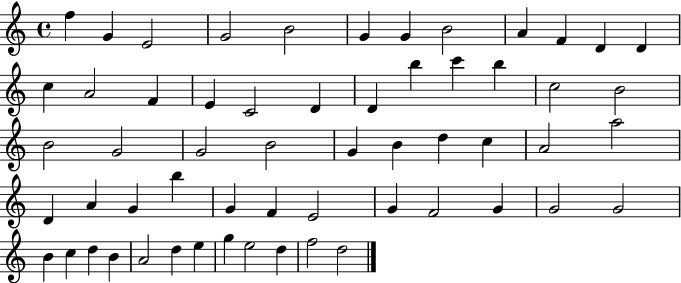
F5/q G4/q E4/h G4/h B4/h G4/q G4/q B4/h A4/q F4/q D4/q D4/q C5/q A4/h F4/q E4/q C4/h D4/q D4/q B5/q C6/q B5/q C5/h B4/h B4/h G4/h G4/h B4/h G4/q B4/q D5/q C5/q A4/h A5/h D4/q A4/q G4/q B5/q G4/q F4/q E4/h G4/q F4/h G4/q G4/h G4/h B4/q C5/q D5/q B4/q A4/h D5/q E5/q G5/q E5/h D5/q F5/h D5/h